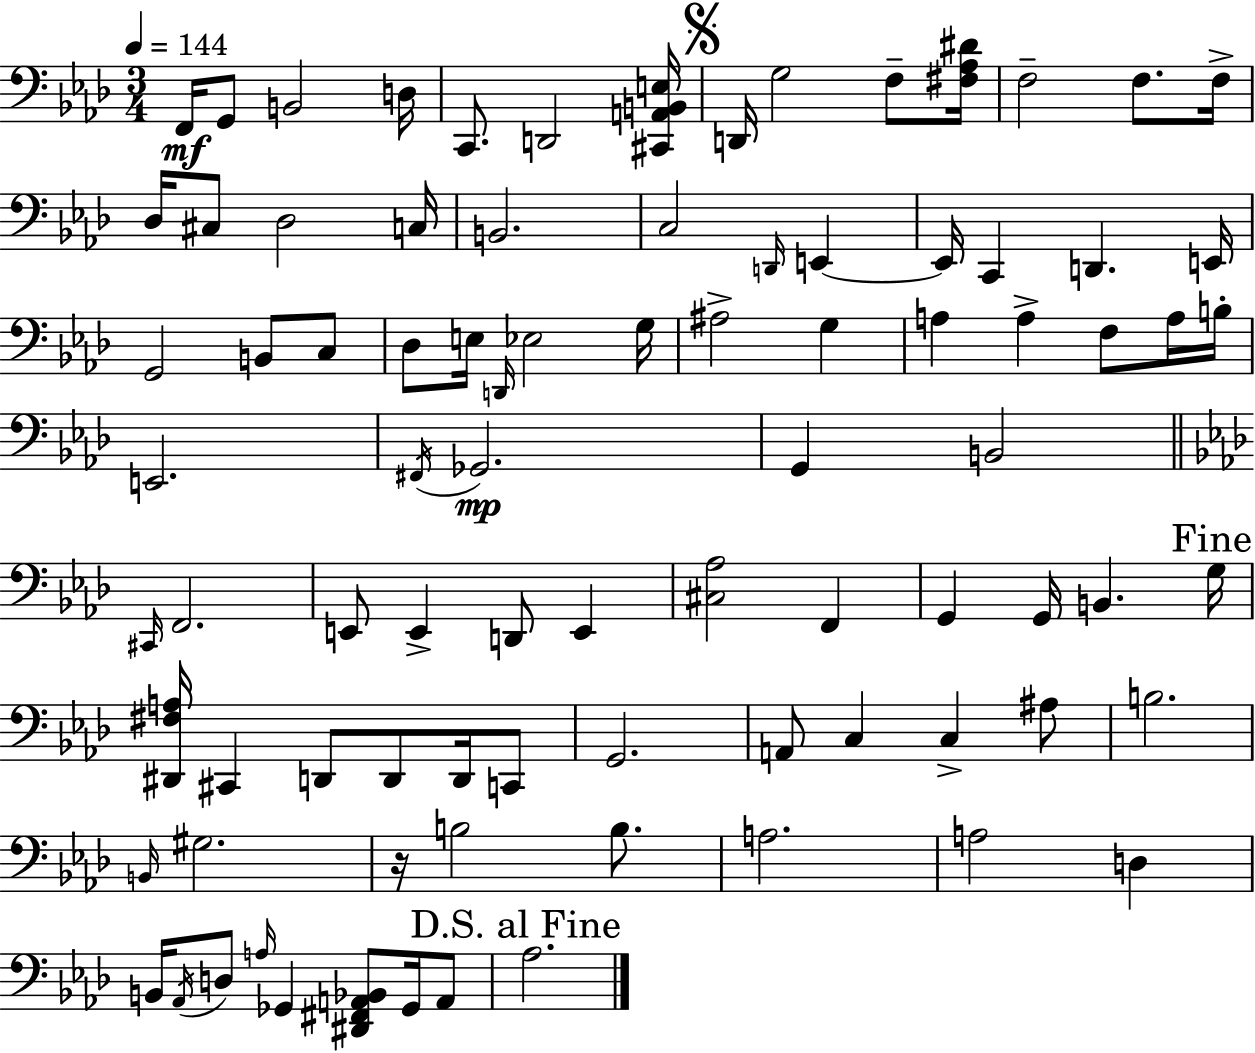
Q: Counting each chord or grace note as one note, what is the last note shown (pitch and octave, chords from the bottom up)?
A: Ab3